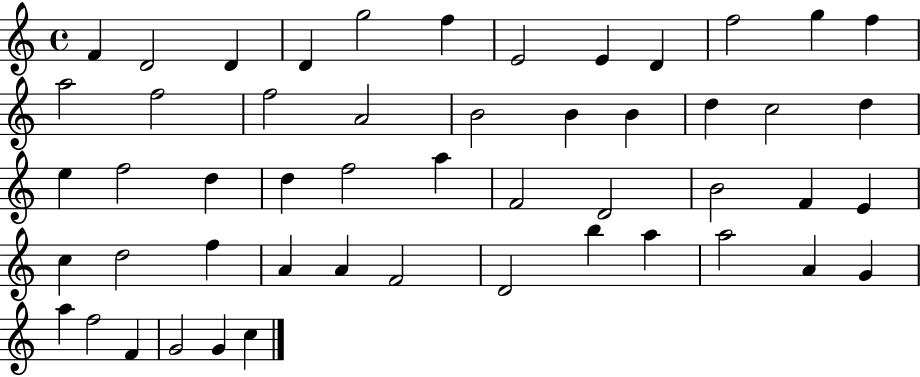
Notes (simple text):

F4/q D4/h D4/q D4/q G5/h F5/q E4/h E4/q D4/q F5/h G5/q F5/q A5/h F5/h F5/h A4/h B4/h B4/q B4/q D5/q C5/h D5/q E5/q F5/h D5/q D5/q F5/h A5/q F4/h D4/h B4/h F4/q E4/q C5/q D5/h F5/q A4/q A4/q F4/h D4/h B5/q A5/q A5/h A4/q G4/q A5/q F5/h F4/q G4/h G4/q C5/q